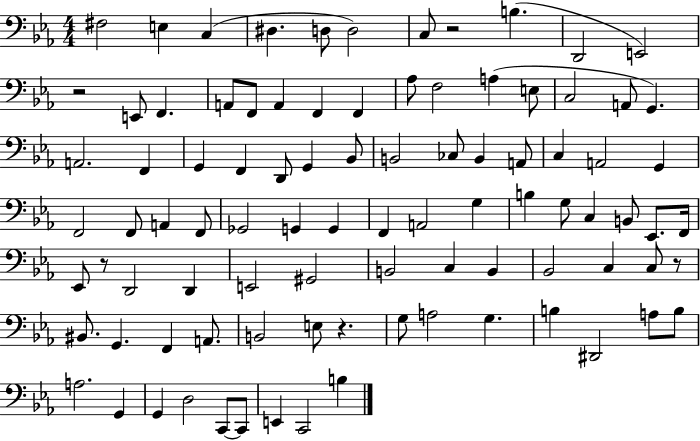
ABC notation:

X:1
T:
M:4/4
L:1/8
K:Eb clef=bass
^F,4 =E,2 (C,2 | ^D,3 =D, =D,4) | C, z4 (=B,3 | D,,4 =E,,4) |
z4 =E,, F,,3 | =A,, F,, =A,,2 F,,2 F,,2 | A, F,4 (=A,2 =E, | C,4 =A,, G,,3) |
=A,,6 F,,2 | G,,2 F,,2 D,, G,,2 B,, | =B,,4 _C, =B,,2 =A,, | C,2 =A,,4 G,,2 |
F,,4 F,, =A,,2 F,, | _G,,4 =G,,2 =G,,2 | F,,2 =A,,4 G,2 | =B,2 G, C,2 =B,, E,,3/2 F,,/2 |
E,, z D,,4 D,,2 | =E,,4 ^G,,4 | =B,,4 C,2 =B,,2 | B,,4 C,2 C, z |
^B,,3/2 G,,3 F,,2 =A,,3/2 | =B,,4 =E, z3 | G, =A,4 G,3 | =B,2 ^D,,4 =A, =B, |
=A,6 G,,2 | G,,2 D,4 C,,- C,, | =E,,2 C,,4 =B,2 |]